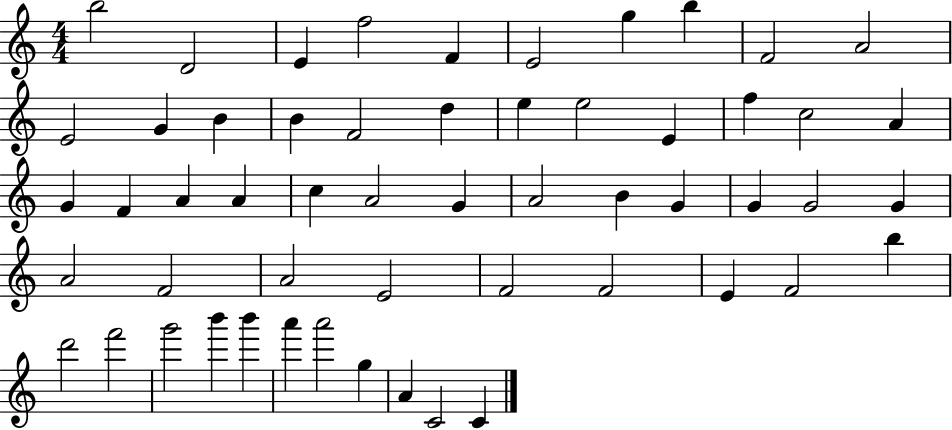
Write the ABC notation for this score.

X:1
T:
M:4/4
L:1/8
K:C
b4 D4 | E2 f4 F2 | E4 g2 b2 | F4 A4 |
E4 G2 B2 | B2 F4 d2 | e2 e4 E2 | f2 c4 A2 |
G2 F2 A2 A2 | c2 A4 G2 | A4 B2 G2 | G2 G4 G2 |
A4 F4 | A4 E4 | F4 F4 | E2 F4 b2 |
d'4 f'4 | g'4 b'2 b'2 | a'2 a'4 g2 | A2 C4 C2 |]